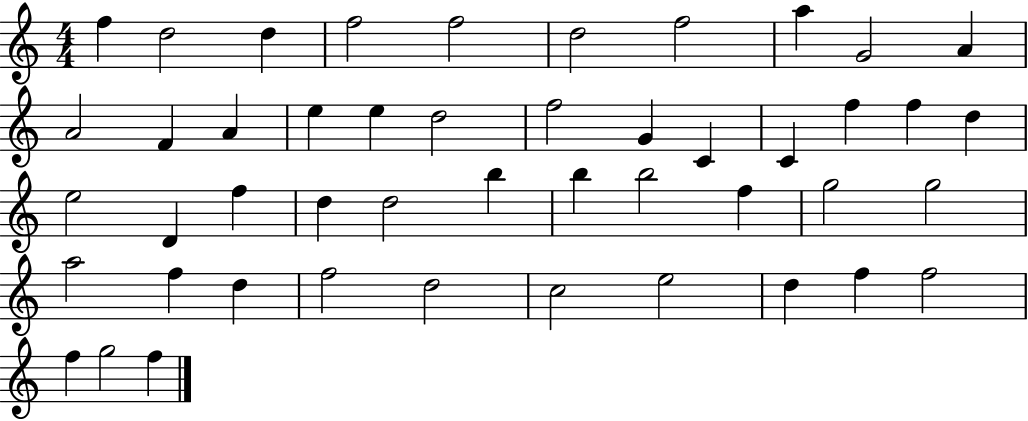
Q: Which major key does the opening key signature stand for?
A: C major